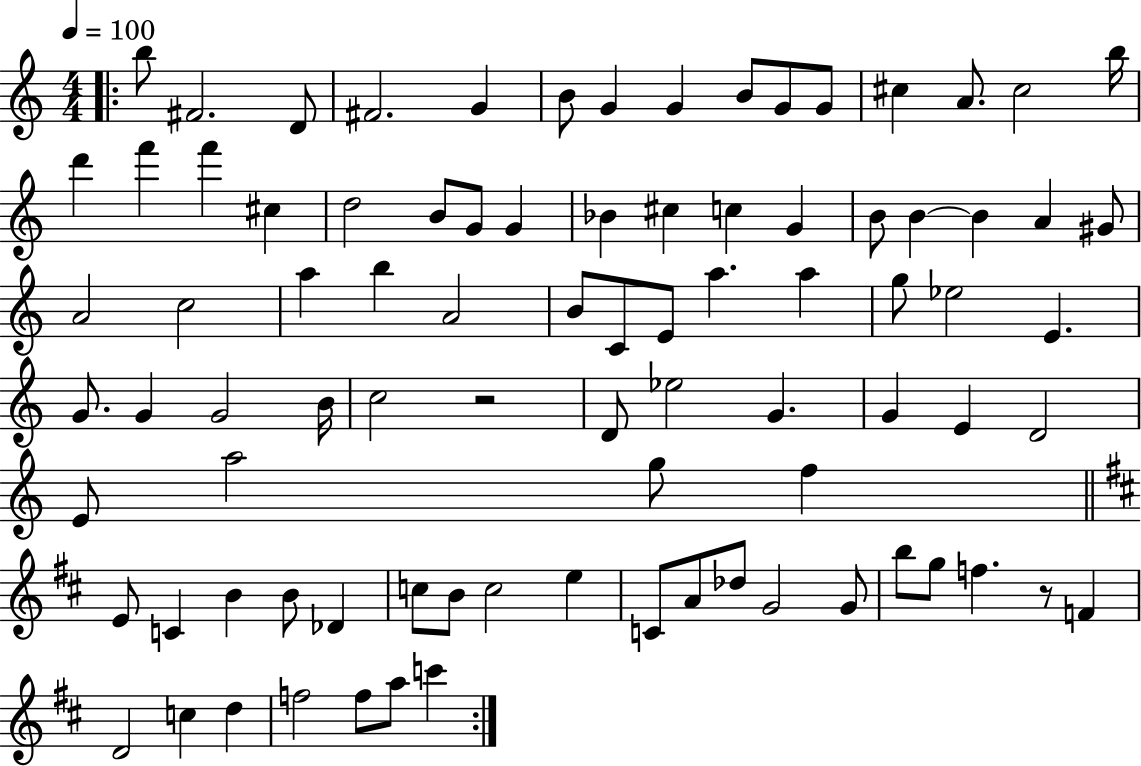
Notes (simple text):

B5/e F#4/h. D4/e F#4/h. G4/q B4/e G4/q G4/q B4/e G4/e G4/e C#5/q A4/e. C#5/h B5/s D6/q F6/q F6/q C#5/q D5/h B4/e G4/e G4/q Bb4/q C#5/q C5/q G4/q B4/e B4/q B4/q A4/q G#4/e A4/h C5/h A5/q B5/q A4/h B4/e C4/e E4/e A5/q. A5/q G5/e Eb5/h E4/q. G4/e. G4/q G4/h B4/s C5/h R/h D4/e Eb5/h G4/q. G4/q E4/q D4/h E4/e A5/h G5/e F5/q E4/e C4/q B4/q B4/e Db4/q C5/e B4/e C5/h E5/q C4/e A4/e Db5/e G4/h G4/e B5/e G5/e F5/q. R/e F4/q D4/h C5/q D5/q F5/h F5/e A5/e C6/q